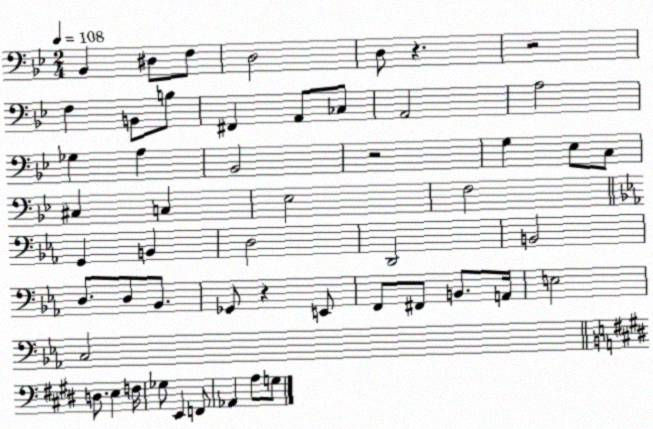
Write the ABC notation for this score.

X:1
T:
M:2/4
L:1/8
Q:1/4=108
K:Bb clef=bass
B,,2 ^D, F, | D,4 | D, z3 | z4 |
F,2 =B,, =B, | ^F,,2 A,, _C, | A,,4 | A,4 |
_G,2 A,2 | B,,4 | z4 | G,2 E, C, |
^C,2 =C,2 | E,4 | F,4 ||
K:Eb clef=bass
G,,2 =B,,2 | D,4 | D,,4 | =B,,4 |
D,3/2 D, B,,3/2 | _G,, z2 =E,, | F,, ^F,, =B,,3/2 =A,,/2 | =E,4 |
C,4 ||
K:E clef=bass
=D,3/2 E,2 =F,/2 | _G, E,,2 =F,, | _A,,2 =A, =G, |]